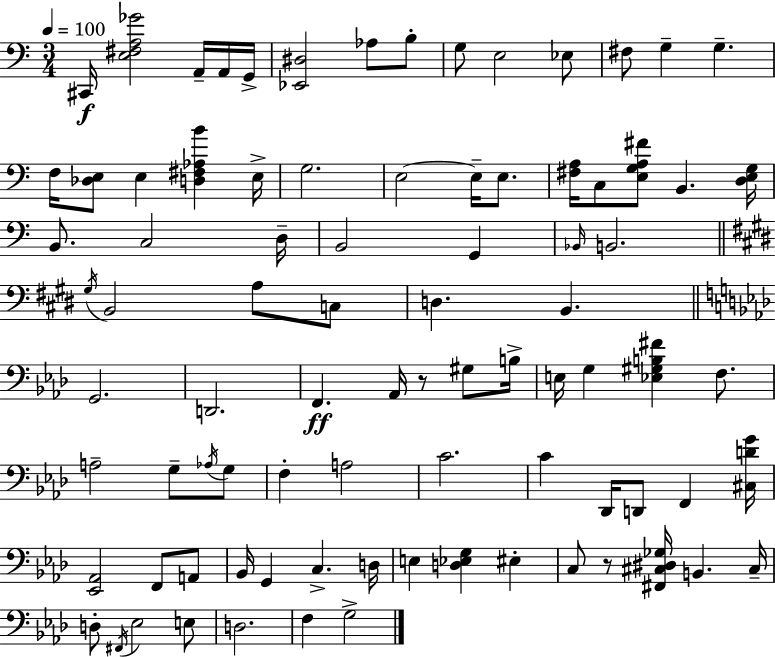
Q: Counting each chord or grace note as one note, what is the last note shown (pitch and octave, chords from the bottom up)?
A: G3